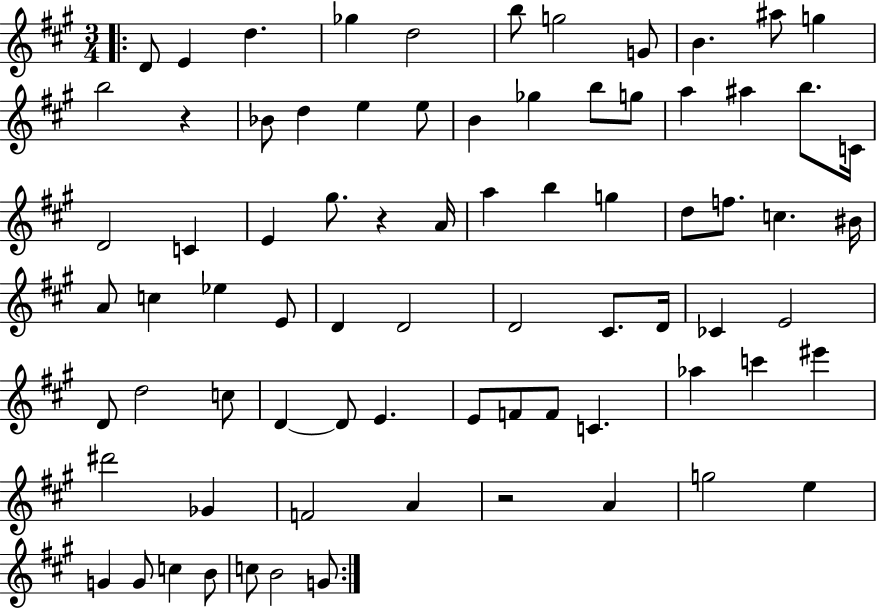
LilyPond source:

{
  \clef treble
  \numericTimeSignature
  \time 3/4
  \key a \major
  \repeat volta 2 { \bar ".|:" d'8 e'4 d''4. | ges''4 d''2 | b''8 g''2 g'8 | b'4. ais''8 g''4 | \break b''2 r4 | bes'8 d''4 e''4 e''8 | b'4 ges''4 b''8 g''8 | a''4 ais''4 b''8. c'16 | \break d'2 c'4 | e'4 gis''8. r4 a'16 | a''4 b''4 g''4 | d''8 f''8. c''4. bis'16 | \break a'8 c''4 ees''4 e'8 | d'4 d'2 | d'2 cis'8. d'16 | ces'4 e'2 | \break d'8 d''2 c''8 | d'4~ d'8 e'4. | e'8 f'8 f'8 c'4. | aes''4 c'''4 eis'''4 | \break dis'''2 ges'4 | f'2 a'4 | r2 a'4 | g''2 e''4 | \break g'4 g'8 c''4 b'8 | c''8 b'2 g'8 | }
}